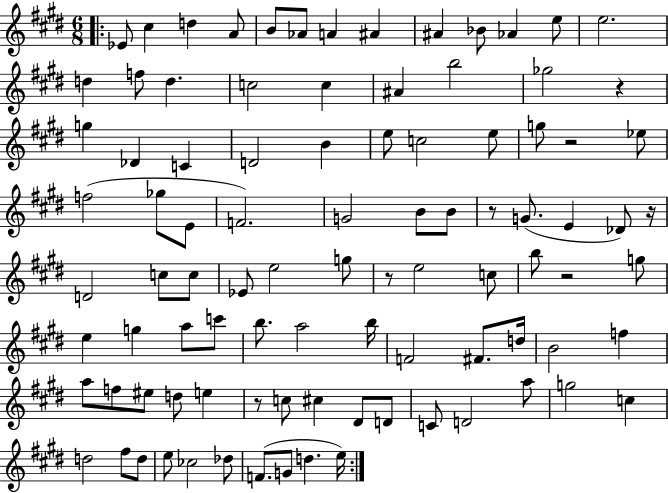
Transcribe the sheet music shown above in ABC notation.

X:1
T:
M:6/8
L:1/8
K:E
|: _E c2 =d2 A | B _A =A2 ^A2 | ^A2 _B _A2 e | e6 |
=d2 =f =d3 | =c4 =c2 | ^A2 b4 | _g4 z2 |
=g2 _D2 =C2 | =D4 B2 | e =c4 e | =g z4 _e |
(=f4 _g E | =F6) | =G4 B B | z (=G3/2 E2 _D) z/2 |
=D4 =c =c | _E =e4 =g | z e4 =c | b z4 =g |
e2 =g2 a =c' | b3/2 a4 b/2 | =F4 ^F3/2 =d/2 | B4 =f2 |
a =f ^e =d =e2 | z =c ^c2 D =D | =C =D4 a | =g4 =c2 |
=d4 f =d | e _c4 _d | (=F3/2 =G =d3 e/2) :|